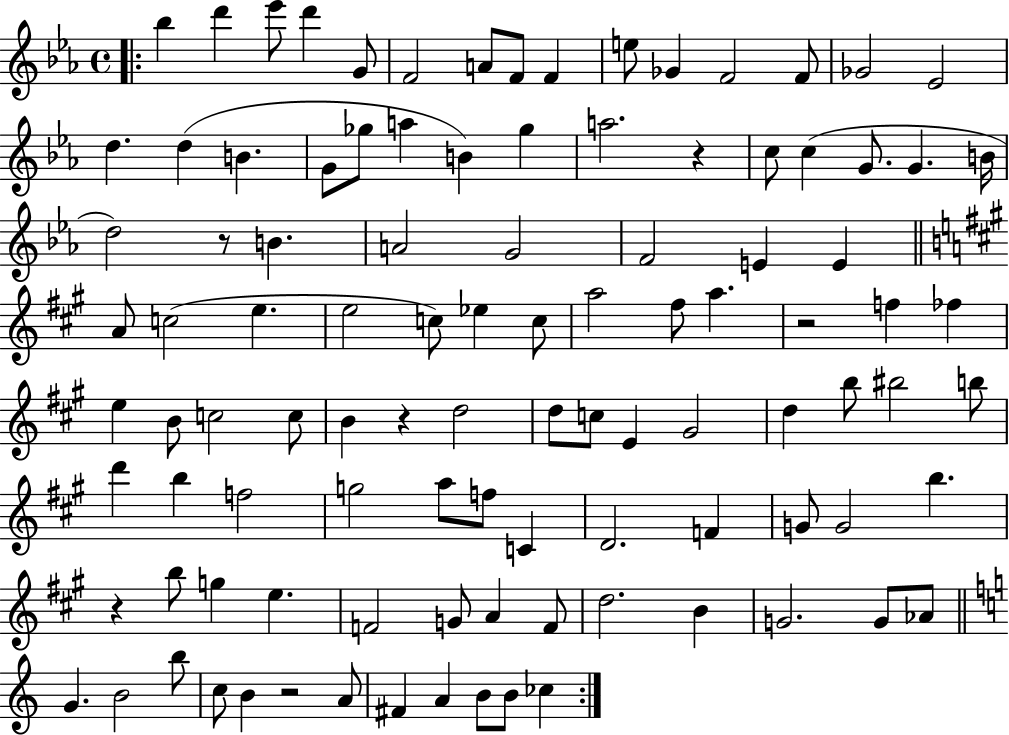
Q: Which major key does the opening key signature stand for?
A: Eb major